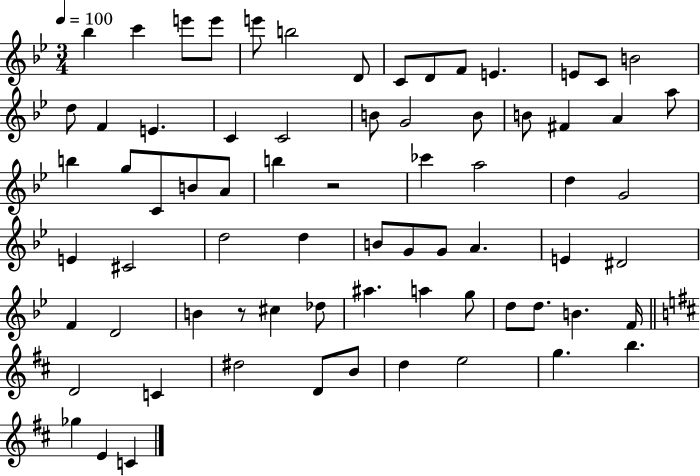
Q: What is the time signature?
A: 3/4